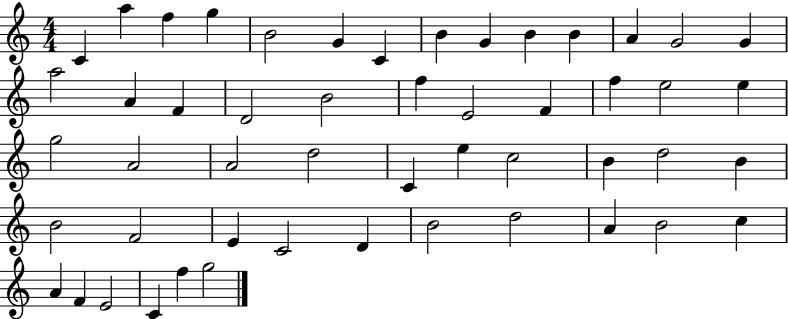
X:1
T:
M:4/4
L:1/8
K:C
C2 a2 f2 g2 | B4 G2 C2 | B2 G2 B2 B2 | A2 G4 G2 |
a4 A2 F2 | D4 B4 | f2 E4 F2 | f2 e4 e2 |
g4 A4 | A4 d4 | C2 e2 c4 | B2 d4 B2 |
B4 F4 | E2 C4 D2 | B4 d4 | A2 B4 c2 |
A2 F2 E4 | C2 f2 g4 |]